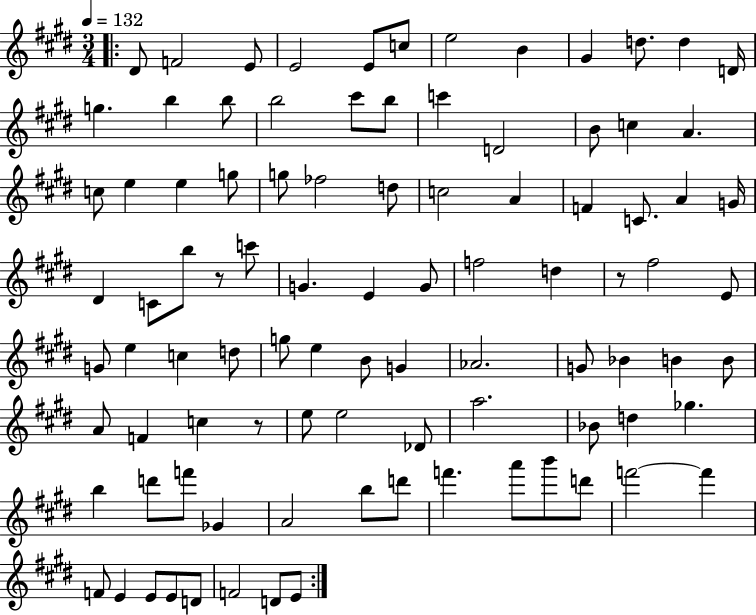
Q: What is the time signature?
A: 3/4